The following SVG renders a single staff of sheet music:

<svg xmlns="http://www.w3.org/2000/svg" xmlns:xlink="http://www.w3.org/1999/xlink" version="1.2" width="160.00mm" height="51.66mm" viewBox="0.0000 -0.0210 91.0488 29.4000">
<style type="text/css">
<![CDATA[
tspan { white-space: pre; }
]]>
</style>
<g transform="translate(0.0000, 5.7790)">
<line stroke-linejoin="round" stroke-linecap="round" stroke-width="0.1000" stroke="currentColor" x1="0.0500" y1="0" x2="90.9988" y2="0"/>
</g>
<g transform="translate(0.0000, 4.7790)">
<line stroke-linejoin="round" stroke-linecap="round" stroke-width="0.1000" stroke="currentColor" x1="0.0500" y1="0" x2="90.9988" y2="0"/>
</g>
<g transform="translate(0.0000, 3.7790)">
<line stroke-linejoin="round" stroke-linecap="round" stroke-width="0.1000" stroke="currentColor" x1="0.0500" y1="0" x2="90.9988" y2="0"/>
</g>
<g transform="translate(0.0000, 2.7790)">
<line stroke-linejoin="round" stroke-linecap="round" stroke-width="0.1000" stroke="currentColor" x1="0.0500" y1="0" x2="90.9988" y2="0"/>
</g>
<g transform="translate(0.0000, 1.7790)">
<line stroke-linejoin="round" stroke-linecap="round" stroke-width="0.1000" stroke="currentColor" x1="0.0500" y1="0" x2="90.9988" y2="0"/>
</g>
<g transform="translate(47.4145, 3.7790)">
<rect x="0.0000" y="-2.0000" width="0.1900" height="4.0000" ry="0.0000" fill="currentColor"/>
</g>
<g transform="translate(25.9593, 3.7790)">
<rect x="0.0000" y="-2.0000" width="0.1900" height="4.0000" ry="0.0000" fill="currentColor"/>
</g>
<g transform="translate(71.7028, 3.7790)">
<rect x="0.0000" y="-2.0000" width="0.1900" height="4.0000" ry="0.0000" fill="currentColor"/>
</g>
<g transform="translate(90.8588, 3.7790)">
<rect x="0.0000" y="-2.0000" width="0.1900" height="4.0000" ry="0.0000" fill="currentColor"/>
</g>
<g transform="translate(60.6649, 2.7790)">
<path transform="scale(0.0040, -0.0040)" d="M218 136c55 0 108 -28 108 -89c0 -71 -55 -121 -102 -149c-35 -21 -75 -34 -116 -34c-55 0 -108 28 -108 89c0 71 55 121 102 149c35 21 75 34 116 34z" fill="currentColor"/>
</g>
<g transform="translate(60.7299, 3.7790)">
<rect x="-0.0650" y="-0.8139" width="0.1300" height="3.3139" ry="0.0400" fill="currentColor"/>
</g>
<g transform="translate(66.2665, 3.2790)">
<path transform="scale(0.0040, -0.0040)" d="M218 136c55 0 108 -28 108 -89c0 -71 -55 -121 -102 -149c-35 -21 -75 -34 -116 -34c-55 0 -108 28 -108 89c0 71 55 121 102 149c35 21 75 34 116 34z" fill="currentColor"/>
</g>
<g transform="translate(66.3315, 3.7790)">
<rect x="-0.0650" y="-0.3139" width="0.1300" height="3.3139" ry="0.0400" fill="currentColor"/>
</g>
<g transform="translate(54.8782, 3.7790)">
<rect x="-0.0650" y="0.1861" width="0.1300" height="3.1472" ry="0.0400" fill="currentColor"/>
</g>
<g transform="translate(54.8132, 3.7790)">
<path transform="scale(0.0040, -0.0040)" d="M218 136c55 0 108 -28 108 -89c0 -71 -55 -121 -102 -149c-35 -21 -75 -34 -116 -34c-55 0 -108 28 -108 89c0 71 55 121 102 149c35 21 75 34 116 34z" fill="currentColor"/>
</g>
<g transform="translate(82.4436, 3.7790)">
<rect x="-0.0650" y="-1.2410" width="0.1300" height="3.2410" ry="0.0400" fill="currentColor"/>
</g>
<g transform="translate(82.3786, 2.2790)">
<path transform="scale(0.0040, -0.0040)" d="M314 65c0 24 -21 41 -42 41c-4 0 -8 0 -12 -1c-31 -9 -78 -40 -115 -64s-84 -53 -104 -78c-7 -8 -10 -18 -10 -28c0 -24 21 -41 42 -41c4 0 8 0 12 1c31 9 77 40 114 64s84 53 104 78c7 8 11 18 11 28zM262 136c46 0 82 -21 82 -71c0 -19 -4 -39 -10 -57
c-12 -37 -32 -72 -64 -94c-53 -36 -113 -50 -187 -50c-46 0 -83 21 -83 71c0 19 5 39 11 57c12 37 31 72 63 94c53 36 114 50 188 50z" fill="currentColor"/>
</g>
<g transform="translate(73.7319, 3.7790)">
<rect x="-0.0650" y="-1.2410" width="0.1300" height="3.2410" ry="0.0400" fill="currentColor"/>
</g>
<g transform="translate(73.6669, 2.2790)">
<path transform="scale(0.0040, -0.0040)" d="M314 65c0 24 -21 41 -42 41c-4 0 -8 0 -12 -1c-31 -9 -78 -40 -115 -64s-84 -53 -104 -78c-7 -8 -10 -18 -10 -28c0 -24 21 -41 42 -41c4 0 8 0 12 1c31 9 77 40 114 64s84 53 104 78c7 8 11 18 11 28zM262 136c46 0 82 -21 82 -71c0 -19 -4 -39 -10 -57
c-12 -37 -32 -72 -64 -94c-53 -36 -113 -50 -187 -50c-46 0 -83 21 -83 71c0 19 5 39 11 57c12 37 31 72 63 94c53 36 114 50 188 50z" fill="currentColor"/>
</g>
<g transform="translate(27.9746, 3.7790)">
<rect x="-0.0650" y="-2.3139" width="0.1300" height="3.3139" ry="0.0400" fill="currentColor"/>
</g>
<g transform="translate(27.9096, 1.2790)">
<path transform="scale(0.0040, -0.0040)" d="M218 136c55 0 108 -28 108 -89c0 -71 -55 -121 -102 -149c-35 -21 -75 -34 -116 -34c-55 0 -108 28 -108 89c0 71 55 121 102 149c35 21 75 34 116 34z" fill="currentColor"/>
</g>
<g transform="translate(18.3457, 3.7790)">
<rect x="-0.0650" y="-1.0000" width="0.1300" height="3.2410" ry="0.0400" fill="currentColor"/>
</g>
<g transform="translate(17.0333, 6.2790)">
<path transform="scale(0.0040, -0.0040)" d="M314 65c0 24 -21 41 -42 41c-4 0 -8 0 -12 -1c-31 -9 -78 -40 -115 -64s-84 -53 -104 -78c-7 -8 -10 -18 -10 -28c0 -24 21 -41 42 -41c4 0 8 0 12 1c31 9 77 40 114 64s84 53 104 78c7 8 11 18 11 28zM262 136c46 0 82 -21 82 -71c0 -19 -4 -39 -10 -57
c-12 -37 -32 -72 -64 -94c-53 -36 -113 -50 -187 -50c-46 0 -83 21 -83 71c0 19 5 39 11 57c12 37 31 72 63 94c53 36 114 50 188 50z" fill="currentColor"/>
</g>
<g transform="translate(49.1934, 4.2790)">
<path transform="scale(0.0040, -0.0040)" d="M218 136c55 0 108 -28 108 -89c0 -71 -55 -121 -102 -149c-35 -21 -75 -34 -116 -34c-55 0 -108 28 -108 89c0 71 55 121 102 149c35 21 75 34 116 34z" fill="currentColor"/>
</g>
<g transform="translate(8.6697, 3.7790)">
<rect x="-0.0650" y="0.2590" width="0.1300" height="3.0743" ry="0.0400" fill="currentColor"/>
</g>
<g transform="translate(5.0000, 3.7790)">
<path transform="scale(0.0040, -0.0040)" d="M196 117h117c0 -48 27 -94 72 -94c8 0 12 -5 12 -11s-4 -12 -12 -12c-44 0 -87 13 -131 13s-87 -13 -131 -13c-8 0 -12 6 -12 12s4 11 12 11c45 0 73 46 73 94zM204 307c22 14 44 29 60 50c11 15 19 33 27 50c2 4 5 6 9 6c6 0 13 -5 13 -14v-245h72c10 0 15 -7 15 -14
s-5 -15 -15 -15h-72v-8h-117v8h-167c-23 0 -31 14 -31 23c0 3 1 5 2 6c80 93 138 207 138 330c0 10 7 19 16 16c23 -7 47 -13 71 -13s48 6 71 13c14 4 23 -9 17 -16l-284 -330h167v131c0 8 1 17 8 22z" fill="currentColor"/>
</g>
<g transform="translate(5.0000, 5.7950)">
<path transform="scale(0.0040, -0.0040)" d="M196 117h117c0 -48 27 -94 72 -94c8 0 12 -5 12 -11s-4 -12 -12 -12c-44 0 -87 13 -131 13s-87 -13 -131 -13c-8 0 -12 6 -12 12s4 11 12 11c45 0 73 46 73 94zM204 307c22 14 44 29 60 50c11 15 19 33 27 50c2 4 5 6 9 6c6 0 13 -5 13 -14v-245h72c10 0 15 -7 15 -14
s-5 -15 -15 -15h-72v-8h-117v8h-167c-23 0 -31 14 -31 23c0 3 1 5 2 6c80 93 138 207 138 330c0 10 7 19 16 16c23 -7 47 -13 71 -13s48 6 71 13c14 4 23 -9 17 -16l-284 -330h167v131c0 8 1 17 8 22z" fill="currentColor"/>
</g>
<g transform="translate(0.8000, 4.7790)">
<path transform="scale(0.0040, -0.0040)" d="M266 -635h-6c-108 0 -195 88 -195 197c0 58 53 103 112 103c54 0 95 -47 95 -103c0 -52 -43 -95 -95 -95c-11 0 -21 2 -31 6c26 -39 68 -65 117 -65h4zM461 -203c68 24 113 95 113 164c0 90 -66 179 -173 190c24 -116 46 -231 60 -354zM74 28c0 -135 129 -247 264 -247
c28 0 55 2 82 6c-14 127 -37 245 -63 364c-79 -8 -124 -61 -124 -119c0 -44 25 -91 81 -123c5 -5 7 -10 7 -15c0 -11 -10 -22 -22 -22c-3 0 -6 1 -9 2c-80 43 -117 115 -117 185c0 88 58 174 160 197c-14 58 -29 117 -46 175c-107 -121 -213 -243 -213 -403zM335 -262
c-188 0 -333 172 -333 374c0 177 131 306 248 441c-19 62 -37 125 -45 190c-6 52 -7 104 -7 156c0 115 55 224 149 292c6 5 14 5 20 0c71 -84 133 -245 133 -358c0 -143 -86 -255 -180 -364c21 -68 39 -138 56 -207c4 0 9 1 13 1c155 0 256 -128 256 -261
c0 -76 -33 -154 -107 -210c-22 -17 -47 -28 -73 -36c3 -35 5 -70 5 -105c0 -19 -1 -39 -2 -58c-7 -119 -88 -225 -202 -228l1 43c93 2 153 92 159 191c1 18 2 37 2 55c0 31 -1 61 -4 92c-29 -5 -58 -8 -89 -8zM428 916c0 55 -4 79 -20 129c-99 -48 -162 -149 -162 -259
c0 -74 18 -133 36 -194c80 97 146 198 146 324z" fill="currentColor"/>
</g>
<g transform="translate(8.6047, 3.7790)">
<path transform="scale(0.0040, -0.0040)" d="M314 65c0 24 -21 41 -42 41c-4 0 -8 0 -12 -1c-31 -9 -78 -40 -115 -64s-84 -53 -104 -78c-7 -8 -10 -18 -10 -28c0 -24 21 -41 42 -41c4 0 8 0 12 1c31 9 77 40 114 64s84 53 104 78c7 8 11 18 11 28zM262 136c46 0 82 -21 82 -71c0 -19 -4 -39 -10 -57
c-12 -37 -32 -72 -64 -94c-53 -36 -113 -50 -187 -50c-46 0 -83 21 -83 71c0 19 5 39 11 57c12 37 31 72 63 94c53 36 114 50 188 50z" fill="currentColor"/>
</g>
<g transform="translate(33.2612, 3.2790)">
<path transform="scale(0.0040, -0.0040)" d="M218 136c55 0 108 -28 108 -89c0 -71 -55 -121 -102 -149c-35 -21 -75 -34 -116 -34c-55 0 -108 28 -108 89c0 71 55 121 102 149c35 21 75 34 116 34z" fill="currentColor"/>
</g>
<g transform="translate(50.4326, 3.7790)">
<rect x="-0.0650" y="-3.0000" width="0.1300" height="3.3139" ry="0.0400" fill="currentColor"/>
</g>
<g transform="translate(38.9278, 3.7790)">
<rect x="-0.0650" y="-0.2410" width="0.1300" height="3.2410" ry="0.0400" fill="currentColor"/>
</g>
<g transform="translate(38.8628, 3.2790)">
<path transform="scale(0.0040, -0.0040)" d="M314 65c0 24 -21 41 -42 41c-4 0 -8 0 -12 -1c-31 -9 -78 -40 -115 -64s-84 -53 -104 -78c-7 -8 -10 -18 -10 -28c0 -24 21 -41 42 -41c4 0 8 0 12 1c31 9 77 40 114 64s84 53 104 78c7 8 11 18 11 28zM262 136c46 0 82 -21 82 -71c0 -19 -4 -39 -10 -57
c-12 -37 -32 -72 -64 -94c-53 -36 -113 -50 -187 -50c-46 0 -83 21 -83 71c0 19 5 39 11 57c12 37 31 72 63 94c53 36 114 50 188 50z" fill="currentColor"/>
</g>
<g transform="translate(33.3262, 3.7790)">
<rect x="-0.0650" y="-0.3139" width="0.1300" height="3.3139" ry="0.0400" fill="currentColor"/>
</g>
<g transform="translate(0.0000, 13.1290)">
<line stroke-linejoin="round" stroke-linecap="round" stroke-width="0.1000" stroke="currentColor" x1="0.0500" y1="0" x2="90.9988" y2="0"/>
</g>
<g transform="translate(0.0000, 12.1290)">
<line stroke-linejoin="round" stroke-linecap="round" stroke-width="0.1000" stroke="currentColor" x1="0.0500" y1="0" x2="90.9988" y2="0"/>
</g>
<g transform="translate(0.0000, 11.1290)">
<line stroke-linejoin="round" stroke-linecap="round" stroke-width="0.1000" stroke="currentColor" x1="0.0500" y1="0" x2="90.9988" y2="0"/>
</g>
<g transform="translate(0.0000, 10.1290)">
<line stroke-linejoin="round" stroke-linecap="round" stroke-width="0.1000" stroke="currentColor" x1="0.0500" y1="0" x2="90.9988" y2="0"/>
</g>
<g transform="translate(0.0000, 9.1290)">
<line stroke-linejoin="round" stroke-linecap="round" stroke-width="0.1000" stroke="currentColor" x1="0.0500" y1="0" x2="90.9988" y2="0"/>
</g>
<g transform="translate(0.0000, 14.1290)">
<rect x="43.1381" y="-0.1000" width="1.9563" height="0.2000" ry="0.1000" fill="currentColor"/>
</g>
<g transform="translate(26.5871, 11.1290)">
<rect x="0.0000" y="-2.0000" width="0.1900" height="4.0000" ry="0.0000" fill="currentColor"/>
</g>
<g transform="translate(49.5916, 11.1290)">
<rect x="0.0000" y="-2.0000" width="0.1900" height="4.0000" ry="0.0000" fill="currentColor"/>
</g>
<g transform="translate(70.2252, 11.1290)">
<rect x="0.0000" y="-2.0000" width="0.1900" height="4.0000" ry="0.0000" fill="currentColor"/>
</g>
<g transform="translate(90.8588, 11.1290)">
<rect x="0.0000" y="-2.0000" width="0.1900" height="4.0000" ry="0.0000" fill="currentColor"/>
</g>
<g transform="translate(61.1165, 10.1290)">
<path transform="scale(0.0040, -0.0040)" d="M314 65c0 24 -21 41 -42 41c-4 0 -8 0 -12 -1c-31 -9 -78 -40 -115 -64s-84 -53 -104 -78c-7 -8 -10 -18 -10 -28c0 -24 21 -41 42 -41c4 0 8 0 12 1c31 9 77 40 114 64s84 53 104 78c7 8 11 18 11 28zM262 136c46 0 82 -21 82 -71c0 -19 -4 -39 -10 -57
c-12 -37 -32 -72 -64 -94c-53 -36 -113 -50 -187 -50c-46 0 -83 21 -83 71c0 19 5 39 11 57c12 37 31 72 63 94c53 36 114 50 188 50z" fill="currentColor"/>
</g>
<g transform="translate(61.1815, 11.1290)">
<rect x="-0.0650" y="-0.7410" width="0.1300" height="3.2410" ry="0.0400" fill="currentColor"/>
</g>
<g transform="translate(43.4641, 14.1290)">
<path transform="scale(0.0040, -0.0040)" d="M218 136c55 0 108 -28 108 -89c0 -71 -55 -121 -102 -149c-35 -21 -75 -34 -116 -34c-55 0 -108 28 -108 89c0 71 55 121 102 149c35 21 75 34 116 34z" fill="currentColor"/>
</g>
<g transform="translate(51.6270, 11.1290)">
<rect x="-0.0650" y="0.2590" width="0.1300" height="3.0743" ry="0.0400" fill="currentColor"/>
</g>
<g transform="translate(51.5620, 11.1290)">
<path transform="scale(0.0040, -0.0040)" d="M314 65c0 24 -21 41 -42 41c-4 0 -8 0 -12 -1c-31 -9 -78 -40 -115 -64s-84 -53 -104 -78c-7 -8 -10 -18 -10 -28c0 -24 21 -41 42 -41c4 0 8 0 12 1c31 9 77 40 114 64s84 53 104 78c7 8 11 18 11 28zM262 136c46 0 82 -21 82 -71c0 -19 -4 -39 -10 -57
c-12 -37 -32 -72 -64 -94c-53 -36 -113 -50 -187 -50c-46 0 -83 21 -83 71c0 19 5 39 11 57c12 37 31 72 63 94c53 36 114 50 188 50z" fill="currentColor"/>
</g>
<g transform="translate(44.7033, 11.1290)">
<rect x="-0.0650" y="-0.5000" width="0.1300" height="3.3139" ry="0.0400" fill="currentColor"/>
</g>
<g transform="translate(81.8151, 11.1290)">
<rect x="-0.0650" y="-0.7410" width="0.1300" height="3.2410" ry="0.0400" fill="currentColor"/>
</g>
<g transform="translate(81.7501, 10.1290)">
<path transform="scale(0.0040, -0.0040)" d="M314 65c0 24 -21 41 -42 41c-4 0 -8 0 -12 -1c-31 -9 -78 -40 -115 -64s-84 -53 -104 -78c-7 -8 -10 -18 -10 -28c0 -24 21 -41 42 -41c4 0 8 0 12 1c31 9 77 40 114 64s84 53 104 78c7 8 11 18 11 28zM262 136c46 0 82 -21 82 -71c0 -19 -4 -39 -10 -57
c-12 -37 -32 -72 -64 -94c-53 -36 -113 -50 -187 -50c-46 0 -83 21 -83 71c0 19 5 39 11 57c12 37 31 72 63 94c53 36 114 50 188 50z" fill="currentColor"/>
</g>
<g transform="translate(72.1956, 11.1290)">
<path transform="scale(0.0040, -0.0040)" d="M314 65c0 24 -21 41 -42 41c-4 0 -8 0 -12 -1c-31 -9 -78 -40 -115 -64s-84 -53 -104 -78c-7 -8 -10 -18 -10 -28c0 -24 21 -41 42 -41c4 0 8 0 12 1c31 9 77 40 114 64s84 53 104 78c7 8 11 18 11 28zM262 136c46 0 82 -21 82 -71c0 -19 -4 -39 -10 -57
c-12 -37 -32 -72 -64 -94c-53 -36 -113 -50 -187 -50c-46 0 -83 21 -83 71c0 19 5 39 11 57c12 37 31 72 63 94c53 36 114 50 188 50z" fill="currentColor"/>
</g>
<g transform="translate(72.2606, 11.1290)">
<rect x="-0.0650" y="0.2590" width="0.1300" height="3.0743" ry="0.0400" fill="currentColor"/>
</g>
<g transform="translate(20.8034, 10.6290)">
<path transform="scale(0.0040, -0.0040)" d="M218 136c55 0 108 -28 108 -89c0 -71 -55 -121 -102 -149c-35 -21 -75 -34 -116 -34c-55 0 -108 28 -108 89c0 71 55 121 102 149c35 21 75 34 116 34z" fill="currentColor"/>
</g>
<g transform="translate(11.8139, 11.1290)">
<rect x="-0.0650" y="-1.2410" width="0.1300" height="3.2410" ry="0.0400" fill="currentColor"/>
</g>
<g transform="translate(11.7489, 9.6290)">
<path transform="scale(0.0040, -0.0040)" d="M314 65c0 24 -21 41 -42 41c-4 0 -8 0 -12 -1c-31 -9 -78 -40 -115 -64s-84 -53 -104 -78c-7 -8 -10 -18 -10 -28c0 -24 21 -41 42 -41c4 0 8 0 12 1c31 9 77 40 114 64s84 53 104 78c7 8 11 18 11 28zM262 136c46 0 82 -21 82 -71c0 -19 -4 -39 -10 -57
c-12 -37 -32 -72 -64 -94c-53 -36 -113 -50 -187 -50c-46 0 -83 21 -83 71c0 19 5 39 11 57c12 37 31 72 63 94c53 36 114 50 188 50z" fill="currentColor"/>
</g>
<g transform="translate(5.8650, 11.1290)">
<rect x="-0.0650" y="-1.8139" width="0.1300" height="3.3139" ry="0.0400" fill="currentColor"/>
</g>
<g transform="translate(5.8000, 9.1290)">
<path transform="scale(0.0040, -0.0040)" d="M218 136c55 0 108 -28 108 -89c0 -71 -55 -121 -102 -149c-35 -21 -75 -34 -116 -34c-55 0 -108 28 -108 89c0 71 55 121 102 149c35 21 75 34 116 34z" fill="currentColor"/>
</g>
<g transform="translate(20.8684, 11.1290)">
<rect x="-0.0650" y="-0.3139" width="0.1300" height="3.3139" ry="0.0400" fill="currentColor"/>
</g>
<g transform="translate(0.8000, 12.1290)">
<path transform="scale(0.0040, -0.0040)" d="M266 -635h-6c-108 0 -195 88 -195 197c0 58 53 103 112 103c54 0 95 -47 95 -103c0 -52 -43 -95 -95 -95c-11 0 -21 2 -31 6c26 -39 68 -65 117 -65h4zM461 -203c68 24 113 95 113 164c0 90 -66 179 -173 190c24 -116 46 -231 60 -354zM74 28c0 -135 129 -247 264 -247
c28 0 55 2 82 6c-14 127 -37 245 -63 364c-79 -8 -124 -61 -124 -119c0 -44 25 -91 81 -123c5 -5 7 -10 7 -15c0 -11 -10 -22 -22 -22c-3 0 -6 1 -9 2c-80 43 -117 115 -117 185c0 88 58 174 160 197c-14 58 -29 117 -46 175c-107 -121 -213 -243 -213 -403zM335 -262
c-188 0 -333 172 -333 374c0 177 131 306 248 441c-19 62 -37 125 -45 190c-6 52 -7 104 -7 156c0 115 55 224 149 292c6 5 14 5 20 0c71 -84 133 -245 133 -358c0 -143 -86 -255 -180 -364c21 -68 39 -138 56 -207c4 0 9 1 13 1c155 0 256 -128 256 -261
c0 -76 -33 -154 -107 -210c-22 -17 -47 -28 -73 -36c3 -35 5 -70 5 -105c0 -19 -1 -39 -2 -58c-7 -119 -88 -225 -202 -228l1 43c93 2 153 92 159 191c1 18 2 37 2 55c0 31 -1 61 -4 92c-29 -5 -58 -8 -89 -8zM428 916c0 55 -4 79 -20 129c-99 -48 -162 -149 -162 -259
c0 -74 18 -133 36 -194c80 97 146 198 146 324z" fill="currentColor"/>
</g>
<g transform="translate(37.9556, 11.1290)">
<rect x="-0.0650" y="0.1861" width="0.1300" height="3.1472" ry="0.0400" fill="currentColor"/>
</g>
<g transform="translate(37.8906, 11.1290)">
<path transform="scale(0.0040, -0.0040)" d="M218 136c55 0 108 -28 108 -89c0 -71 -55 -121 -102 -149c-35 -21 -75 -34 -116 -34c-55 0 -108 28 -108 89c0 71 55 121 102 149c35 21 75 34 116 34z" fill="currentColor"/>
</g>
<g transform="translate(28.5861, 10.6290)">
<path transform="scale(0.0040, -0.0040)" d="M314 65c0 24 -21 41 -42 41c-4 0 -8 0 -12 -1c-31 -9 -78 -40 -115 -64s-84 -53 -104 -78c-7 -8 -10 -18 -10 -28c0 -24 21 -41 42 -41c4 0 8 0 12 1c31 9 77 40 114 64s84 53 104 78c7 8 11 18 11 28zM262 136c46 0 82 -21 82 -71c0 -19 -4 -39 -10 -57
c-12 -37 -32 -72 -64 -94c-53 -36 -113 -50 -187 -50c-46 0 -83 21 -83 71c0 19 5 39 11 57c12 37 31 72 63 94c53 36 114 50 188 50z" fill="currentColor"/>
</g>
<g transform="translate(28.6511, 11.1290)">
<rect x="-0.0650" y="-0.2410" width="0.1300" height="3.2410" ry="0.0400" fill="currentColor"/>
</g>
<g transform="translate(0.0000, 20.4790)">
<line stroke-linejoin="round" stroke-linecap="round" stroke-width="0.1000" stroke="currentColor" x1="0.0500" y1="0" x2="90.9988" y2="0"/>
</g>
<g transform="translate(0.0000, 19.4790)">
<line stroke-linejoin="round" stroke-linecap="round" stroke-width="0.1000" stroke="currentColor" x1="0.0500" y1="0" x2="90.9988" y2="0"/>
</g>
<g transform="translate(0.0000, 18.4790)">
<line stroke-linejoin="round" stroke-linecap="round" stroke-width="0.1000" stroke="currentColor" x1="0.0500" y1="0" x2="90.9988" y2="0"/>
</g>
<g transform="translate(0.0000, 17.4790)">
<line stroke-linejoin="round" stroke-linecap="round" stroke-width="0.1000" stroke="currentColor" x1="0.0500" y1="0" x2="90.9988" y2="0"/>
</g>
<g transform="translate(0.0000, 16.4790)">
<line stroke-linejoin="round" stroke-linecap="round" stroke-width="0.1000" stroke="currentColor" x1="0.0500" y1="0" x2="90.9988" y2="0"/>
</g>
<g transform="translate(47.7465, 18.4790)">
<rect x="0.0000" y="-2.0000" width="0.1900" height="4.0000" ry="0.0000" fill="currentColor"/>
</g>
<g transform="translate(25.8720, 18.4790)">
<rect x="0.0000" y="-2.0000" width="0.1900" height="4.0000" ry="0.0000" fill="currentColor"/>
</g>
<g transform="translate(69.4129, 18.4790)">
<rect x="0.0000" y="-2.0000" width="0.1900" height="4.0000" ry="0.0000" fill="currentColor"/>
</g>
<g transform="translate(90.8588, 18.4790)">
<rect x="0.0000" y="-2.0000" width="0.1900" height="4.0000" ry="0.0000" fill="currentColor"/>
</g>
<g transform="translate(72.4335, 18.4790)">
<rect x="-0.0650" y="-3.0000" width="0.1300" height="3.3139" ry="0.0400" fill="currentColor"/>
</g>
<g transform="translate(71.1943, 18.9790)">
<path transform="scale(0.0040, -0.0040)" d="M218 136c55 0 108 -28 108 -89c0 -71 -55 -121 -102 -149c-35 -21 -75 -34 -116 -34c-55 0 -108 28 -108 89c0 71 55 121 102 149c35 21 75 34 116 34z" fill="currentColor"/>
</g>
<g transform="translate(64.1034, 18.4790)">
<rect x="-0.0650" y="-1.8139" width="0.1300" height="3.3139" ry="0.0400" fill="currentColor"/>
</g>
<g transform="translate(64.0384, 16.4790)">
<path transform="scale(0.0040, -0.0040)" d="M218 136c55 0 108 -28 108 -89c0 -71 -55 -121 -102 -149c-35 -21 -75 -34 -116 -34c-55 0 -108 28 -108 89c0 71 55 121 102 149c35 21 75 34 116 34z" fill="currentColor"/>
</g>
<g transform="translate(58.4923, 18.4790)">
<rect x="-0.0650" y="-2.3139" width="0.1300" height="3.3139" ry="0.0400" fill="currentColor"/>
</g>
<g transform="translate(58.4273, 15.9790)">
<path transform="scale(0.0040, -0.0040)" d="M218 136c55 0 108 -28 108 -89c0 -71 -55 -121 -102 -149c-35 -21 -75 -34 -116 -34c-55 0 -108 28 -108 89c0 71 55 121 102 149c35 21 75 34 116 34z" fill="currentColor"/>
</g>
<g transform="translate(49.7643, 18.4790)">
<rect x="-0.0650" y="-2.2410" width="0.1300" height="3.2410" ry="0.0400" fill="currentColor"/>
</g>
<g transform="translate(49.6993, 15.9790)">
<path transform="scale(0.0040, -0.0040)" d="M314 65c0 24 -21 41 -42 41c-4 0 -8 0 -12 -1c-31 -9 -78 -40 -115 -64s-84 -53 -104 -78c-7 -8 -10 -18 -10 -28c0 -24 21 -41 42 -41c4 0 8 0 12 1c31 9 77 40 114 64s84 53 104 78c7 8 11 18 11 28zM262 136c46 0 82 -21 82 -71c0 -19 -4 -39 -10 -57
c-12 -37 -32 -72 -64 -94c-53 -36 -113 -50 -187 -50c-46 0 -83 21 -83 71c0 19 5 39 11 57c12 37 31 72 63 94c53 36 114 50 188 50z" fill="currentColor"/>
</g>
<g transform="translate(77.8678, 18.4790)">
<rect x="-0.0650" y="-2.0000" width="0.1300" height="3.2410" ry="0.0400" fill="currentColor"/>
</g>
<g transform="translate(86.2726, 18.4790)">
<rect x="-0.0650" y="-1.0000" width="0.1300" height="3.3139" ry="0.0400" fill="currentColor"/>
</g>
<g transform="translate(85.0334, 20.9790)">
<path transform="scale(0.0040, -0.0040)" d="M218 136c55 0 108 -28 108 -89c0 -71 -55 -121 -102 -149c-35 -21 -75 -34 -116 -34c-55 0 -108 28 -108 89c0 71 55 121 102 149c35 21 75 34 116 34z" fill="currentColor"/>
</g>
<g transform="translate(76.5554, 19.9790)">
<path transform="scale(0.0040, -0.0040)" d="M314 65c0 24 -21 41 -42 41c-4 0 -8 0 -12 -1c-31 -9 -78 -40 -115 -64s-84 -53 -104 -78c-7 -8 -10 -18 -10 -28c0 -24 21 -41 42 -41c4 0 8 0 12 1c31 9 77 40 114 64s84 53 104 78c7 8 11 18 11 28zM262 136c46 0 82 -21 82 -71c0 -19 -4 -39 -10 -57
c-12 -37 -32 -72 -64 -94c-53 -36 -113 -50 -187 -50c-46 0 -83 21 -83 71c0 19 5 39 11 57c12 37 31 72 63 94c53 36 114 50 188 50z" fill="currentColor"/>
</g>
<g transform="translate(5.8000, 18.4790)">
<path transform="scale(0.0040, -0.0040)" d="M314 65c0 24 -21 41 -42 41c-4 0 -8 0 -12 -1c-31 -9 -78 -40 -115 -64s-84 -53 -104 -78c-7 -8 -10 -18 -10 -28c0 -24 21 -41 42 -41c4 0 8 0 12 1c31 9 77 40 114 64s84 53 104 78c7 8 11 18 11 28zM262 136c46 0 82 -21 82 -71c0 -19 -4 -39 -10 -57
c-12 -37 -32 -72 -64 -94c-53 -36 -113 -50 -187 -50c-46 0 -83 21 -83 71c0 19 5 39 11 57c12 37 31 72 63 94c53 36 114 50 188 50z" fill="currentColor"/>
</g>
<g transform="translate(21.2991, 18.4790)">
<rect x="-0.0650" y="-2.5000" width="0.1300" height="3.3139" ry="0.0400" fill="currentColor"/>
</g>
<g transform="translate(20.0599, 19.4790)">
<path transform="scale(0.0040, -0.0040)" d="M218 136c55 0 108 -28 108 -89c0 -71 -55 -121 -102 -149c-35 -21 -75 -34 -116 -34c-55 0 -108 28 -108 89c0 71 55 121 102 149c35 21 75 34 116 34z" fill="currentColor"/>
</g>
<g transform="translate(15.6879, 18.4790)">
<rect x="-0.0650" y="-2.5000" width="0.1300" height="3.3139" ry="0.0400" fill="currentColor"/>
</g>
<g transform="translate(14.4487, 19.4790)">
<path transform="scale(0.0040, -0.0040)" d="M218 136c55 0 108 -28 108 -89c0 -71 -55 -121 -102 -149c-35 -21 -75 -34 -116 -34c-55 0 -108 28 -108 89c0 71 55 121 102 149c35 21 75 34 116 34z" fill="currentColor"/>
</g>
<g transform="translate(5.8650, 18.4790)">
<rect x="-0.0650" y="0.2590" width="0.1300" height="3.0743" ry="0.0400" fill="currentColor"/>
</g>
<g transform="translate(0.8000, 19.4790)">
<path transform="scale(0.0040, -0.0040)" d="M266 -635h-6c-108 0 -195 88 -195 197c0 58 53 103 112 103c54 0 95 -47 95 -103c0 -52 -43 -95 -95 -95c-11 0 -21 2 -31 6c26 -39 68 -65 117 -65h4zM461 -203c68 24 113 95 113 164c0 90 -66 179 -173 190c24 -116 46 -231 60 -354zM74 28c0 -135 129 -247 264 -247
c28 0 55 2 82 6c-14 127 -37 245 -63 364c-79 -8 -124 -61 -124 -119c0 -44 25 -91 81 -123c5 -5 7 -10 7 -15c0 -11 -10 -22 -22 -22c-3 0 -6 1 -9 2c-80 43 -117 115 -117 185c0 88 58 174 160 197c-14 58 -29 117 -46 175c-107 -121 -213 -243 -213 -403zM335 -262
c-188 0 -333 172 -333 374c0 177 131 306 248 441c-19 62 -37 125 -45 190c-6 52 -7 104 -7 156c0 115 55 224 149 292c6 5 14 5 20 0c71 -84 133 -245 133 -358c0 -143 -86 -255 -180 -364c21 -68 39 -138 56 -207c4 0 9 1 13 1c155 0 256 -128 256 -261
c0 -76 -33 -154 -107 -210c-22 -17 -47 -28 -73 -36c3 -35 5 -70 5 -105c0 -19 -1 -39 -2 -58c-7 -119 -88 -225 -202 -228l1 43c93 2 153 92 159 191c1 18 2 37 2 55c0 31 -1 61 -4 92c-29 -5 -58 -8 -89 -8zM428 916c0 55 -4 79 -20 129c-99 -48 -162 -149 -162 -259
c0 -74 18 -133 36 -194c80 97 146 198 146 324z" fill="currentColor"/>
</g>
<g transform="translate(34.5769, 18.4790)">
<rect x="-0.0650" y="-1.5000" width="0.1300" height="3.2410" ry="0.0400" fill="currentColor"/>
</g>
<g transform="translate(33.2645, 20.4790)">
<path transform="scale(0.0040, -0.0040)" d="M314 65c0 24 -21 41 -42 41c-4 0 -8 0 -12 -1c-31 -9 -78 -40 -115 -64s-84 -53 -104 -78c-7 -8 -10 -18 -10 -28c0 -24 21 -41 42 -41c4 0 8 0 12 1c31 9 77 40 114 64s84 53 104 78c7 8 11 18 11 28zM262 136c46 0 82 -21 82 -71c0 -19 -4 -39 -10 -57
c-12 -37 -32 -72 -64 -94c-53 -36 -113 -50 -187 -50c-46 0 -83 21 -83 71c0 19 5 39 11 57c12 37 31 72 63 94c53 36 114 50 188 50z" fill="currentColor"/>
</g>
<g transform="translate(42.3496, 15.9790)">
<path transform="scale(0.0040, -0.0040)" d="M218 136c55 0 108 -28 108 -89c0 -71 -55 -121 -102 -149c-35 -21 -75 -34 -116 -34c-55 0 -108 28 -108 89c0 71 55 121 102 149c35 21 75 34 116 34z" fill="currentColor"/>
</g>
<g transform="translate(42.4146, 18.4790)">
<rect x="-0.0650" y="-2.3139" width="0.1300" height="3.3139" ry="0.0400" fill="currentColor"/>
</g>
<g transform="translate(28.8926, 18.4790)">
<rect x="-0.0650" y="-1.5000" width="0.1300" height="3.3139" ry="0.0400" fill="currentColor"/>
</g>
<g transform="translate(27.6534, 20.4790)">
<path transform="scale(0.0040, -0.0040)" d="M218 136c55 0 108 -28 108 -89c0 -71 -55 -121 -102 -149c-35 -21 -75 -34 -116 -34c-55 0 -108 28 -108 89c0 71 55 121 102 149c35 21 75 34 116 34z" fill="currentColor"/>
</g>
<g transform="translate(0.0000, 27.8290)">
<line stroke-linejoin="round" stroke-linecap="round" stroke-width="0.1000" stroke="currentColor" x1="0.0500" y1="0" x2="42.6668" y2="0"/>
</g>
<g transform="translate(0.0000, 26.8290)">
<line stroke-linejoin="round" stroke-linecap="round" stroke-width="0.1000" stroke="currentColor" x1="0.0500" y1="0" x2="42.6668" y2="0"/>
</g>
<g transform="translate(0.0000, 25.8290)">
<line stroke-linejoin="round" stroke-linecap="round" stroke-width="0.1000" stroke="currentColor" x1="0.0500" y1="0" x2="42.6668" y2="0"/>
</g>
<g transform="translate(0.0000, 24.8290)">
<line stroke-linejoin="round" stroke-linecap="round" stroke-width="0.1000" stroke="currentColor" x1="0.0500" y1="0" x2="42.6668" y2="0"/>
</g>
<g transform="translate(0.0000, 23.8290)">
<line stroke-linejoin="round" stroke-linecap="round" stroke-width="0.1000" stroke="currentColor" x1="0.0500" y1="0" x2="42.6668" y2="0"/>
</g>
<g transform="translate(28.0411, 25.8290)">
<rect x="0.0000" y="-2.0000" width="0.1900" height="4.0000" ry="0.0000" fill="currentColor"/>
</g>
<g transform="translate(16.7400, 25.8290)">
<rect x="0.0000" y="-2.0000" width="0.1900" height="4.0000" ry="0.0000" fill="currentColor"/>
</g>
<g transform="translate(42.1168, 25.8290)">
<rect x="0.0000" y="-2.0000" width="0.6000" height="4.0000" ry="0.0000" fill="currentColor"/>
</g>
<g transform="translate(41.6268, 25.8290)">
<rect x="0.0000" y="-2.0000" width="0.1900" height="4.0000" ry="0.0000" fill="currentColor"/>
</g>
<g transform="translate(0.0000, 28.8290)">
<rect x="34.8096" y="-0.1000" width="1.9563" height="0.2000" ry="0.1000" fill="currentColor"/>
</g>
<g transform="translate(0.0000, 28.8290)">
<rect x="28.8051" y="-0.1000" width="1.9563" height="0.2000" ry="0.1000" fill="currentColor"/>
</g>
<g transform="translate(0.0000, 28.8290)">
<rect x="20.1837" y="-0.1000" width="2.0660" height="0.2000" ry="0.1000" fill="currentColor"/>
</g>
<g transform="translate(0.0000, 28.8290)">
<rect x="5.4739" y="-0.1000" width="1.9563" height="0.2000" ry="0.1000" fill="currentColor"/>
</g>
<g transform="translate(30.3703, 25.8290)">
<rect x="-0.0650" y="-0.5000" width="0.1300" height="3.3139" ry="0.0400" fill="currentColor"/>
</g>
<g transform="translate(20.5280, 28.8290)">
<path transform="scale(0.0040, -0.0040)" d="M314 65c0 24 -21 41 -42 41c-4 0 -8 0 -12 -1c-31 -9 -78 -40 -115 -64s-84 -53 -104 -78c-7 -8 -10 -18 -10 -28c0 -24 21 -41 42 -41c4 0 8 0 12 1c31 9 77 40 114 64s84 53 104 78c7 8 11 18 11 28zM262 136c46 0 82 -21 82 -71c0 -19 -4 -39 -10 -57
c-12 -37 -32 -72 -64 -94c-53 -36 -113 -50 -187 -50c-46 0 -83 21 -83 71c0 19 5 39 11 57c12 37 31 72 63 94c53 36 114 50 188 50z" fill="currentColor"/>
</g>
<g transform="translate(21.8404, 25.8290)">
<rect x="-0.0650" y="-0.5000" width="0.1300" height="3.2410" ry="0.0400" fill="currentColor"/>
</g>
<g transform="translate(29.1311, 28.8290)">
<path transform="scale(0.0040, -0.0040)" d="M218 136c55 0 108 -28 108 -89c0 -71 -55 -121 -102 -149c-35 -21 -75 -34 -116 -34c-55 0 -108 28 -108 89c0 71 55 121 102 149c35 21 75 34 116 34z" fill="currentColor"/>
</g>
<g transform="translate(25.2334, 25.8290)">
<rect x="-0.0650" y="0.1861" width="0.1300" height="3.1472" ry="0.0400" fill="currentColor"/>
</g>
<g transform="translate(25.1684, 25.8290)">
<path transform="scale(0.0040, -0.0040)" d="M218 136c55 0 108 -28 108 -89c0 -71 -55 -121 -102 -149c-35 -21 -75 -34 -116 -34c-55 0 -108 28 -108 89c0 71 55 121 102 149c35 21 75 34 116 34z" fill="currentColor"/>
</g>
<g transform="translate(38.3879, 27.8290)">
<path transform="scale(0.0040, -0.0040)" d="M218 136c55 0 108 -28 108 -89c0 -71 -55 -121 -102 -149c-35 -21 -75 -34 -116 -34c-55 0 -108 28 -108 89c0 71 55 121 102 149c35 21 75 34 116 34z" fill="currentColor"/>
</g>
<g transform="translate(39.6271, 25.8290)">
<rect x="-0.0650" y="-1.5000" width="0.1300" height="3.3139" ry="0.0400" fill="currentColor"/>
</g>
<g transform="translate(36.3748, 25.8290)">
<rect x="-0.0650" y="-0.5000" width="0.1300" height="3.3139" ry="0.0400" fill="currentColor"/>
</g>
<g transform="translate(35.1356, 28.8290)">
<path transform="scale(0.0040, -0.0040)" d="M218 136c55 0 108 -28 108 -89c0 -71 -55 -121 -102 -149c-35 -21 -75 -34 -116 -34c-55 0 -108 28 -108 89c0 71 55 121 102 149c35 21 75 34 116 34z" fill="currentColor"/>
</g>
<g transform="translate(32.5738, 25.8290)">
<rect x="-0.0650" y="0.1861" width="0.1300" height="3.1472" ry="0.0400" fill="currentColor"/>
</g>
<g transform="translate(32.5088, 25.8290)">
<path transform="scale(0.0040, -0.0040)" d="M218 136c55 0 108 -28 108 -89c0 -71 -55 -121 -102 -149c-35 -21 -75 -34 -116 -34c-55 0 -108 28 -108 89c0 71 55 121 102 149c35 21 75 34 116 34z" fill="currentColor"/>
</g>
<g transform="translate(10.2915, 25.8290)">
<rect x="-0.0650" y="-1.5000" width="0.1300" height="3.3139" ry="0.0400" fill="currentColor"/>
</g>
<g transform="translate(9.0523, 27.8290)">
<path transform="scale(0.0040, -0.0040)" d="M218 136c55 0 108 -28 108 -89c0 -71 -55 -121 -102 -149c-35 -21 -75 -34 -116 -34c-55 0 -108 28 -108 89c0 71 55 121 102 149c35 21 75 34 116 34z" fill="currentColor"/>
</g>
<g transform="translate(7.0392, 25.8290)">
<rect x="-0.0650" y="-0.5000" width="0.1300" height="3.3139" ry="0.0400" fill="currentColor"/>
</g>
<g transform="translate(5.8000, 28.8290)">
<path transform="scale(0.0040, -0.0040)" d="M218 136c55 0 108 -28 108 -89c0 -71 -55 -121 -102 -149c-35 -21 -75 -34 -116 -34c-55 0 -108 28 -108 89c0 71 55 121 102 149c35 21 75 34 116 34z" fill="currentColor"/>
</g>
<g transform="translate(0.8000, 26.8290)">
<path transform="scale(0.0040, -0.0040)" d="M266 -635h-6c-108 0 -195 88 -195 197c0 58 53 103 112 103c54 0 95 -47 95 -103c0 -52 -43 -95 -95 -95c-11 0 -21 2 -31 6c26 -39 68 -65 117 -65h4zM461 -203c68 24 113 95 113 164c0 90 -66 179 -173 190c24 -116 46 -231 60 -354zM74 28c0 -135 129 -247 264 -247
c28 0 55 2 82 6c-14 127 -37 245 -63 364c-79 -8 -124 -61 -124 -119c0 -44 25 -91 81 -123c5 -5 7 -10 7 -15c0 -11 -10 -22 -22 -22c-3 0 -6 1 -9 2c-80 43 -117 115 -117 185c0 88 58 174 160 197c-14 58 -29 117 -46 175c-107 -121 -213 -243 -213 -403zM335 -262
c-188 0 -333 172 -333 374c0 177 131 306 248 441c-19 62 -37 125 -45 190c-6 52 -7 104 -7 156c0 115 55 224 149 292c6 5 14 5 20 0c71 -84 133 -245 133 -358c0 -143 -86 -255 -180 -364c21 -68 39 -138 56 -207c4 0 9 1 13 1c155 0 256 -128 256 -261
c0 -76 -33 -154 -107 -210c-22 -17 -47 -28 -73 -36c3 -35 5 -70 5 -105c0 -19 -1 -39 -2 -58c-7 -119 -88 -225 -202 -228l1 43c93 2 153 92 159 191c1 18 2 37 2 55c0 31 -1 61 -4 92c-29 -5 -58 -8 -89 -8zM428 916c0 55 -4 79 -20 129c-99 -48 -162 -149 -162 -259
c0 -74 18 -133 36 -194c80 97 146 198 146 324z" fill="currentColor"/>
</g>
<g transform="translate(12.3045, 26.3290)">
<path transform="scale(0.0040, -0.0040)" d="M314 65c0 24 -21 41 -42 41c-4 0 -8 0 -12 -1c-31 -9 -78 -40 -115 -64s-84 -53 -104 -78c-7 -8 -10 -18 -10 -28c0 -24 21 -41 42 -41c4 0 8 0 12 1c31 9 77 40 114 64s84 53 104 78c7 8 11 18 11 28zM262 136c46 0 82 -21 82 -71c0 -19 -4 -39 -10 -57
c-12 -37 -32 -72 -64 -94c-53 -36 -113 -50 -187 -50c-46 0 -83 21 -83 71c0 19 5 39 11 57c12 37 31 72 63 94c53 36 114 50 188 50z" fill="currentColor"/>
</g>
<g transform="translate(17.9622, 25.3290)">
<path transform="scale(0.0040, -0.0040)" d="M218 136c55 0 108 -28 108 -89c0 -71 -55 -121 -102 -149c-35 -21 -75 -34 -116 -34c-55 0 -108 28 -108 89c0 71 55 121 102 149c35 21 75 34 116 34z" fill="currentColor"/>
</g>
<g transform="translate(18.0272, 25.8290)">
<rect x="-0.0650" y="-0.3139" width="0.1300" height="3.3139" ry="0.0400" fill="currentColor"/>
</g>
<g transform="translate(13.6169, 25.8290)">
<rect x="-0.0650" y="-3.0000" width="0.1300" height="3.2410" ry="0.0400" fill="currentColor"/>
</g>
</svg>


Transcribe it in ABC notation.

X:1
T:
M:4/4
L:1/8
K:C
B4 D4 | g2 c2 c4 | A2 B2 d2 c2 | e4 e4 |
f2 e4 c2 | c4 B2 C2 | B4 d4 | B4 d4 |
B4 G2 G2 | E2 E4 g2 | g4 g2 f2 | A2 F4 D2 |
C2 E2 A4 | c2 C4 B2 | C2 B2 C2 E2 |]